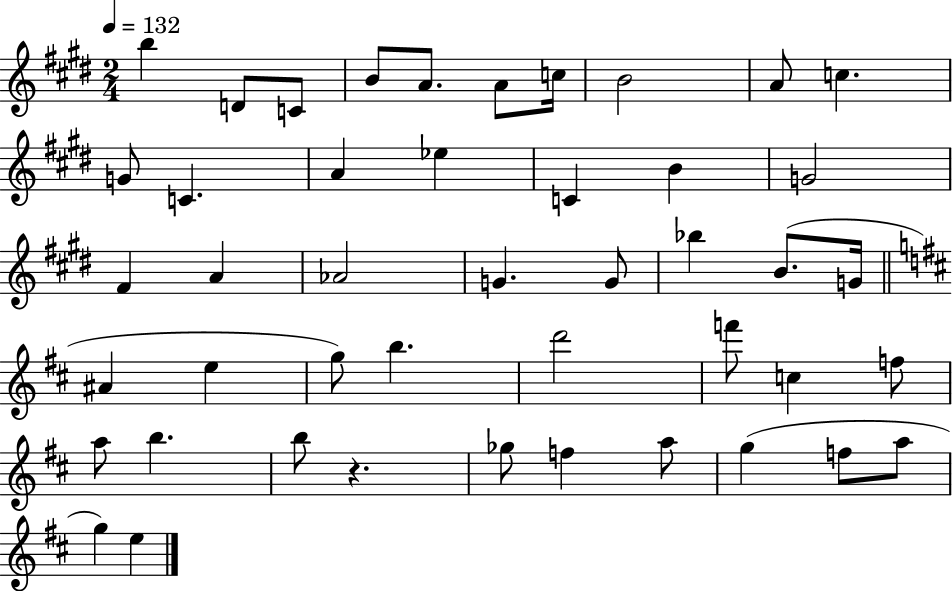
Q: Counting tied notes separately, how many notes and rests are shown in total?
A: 45